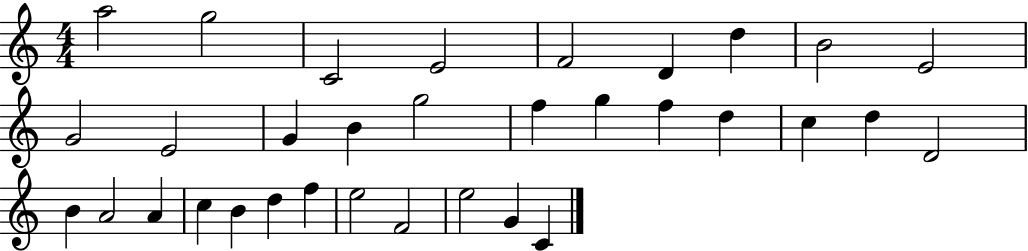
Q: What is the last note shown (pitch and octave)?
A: C4